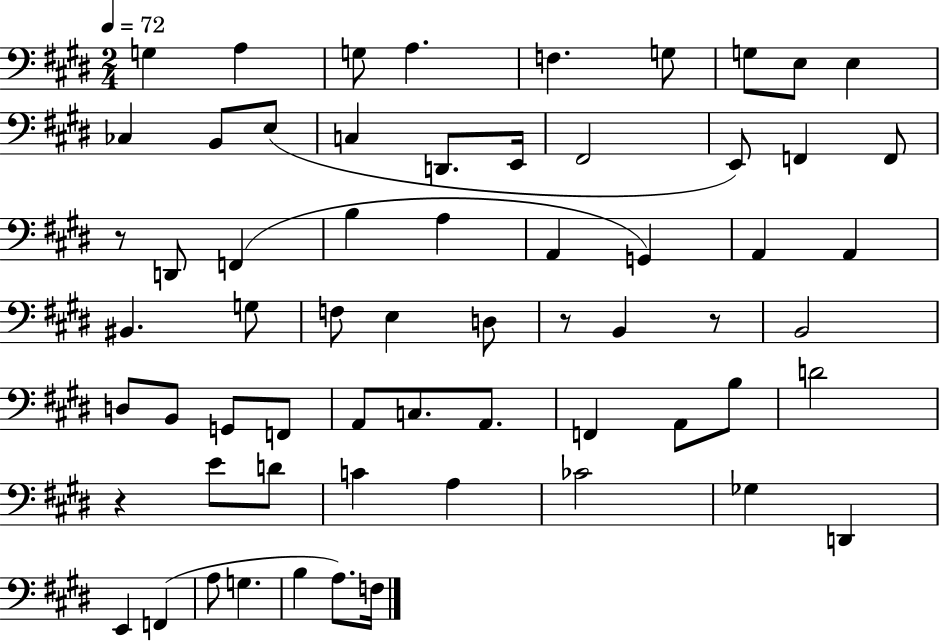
X:1
T:
M:2/4
L:1/8
Q:1/4=72
K:E clef=bass
=G,2 A,2 | =G, A,3 | =F,3 =G, | =G, E, E,2 |
_C,2 B,, (E, | =C,2 =D,,3/2 E,,/2 | F,,4 | E,,) =F,,2 =F,, |
z =D,, (=F,,2 | B,2 A,2 | A,,2 =G,,2) | A,,2 A,,2 |
^B,,3 =G, | =F, E,2 =D, | z B,,2 z | B,,4 |
=D, B,, =G,, =F,, | A,, =C,3/2 A,,3/2 | =F,,2 A,, B, | =D4 |
z2 E =D | =C2 A,2 | _C4 | _G,2 =D,,2 |
E,,2 (=F,,2 | A, =G,3 | B,2 A,3/2) =F,/2 |]